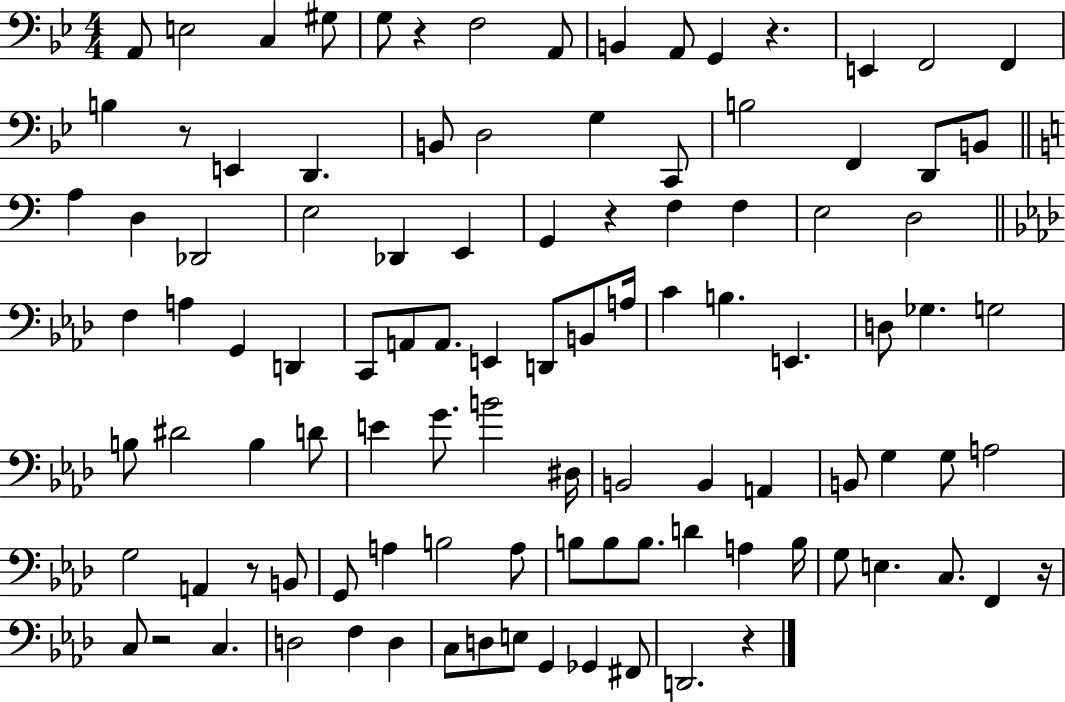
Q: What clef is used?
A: bass